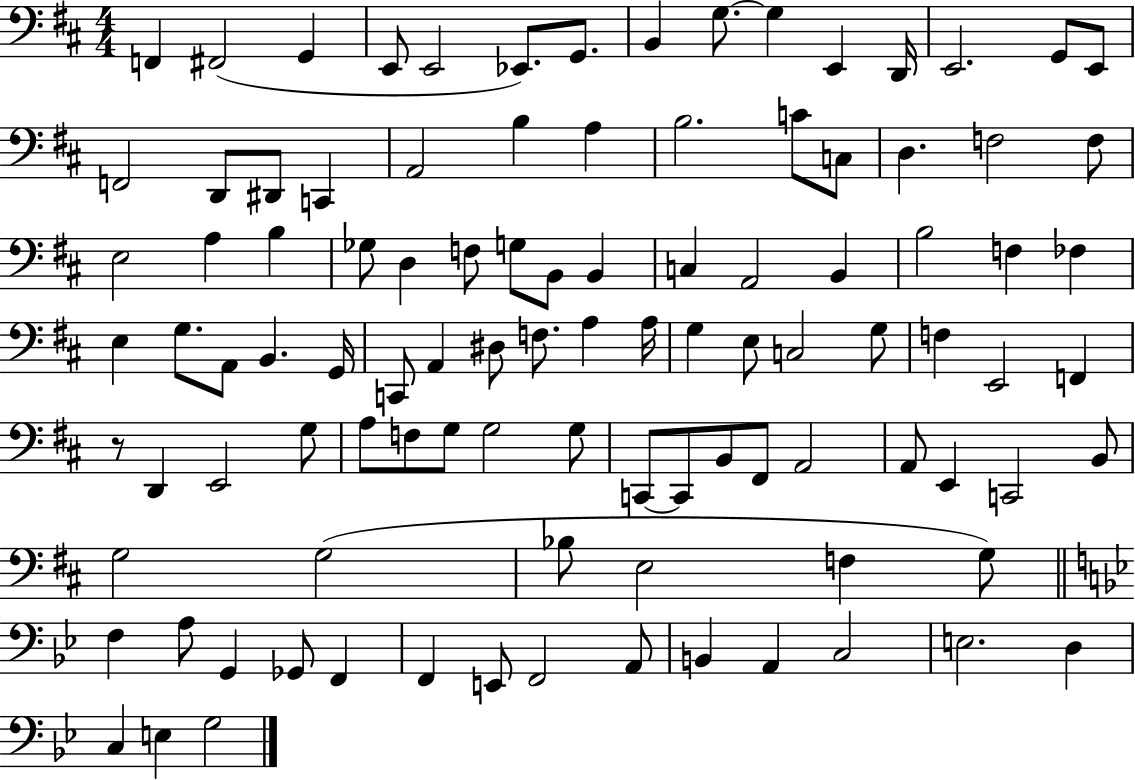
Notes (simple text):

F2/q F#2/h G2/q E2/e E2/h Eb2/e. G2/e. B2/q G3/e. G3/q E2/q D2/s E2/h. G2/e E2/e F2/h D2/e D#2/e C2/q A2/h B3/q A3/q B3/h. C4/e C3/e D3/q. F3/h F3/e E3/h A3/q B3/q Gb3/e D3/q F3/e G3/e B2/e B2/q C3/q A2/h B2/q B3/h F3/q Fb3/q E3/q G3/e. A2/e B2/q. G2/s C2/e A2/q D#3/e F3/e. A3/q A3/s G3/q E3/e C3/h G3/e F3/q E2/h F2/q R/e D2/q E2/h G3/e A3/e F3/e G3/e G3/h G3/e C2/e C2/e B2/e F#2/e A2/h A2/e E2/q C2/h B2/e G3/h G3/h Bb3/e E3/h F3/q G3/e F3/q A3/e G2/q Gb2/e F2/q F2/q E2/e F2/h A2/e B2/q A2/q C3/h E3/h. D3/q C3/q E3/q G3/h